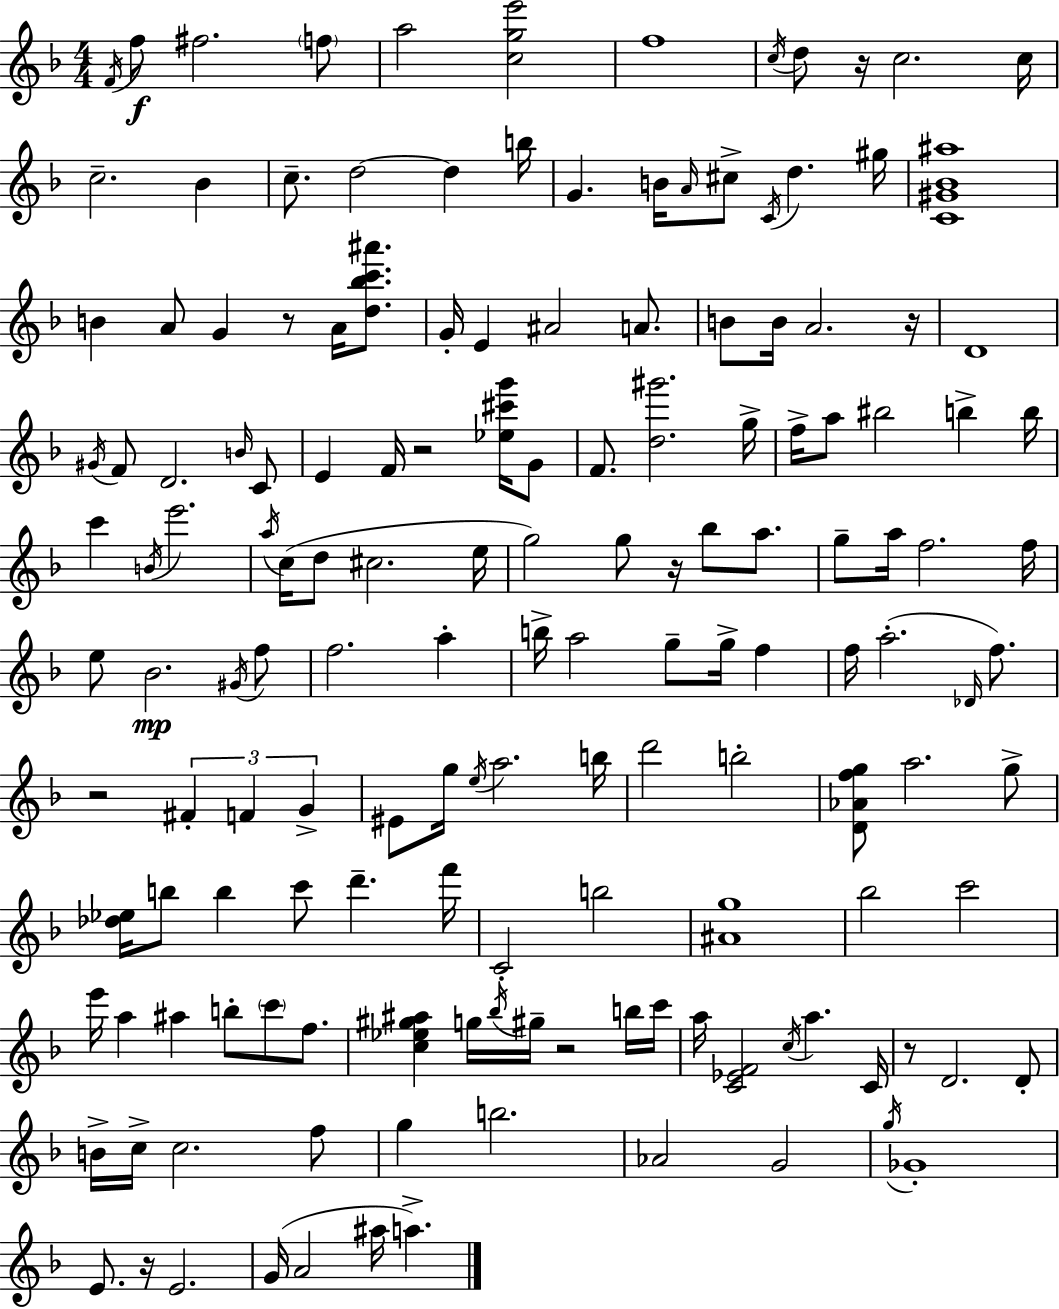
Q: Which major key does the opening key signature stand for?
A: F major